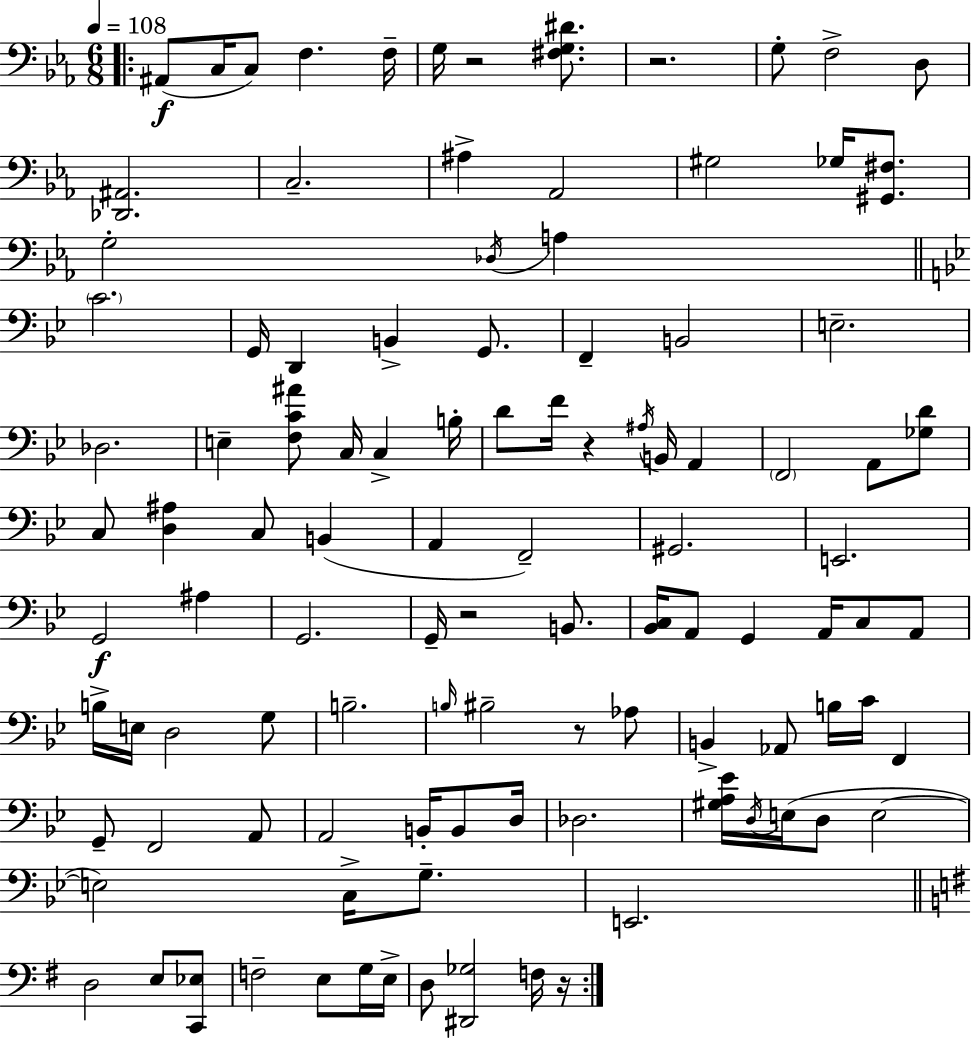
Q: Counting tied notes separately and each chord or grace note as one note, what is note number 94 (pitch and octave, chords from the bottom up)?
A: [C2,Eb3]